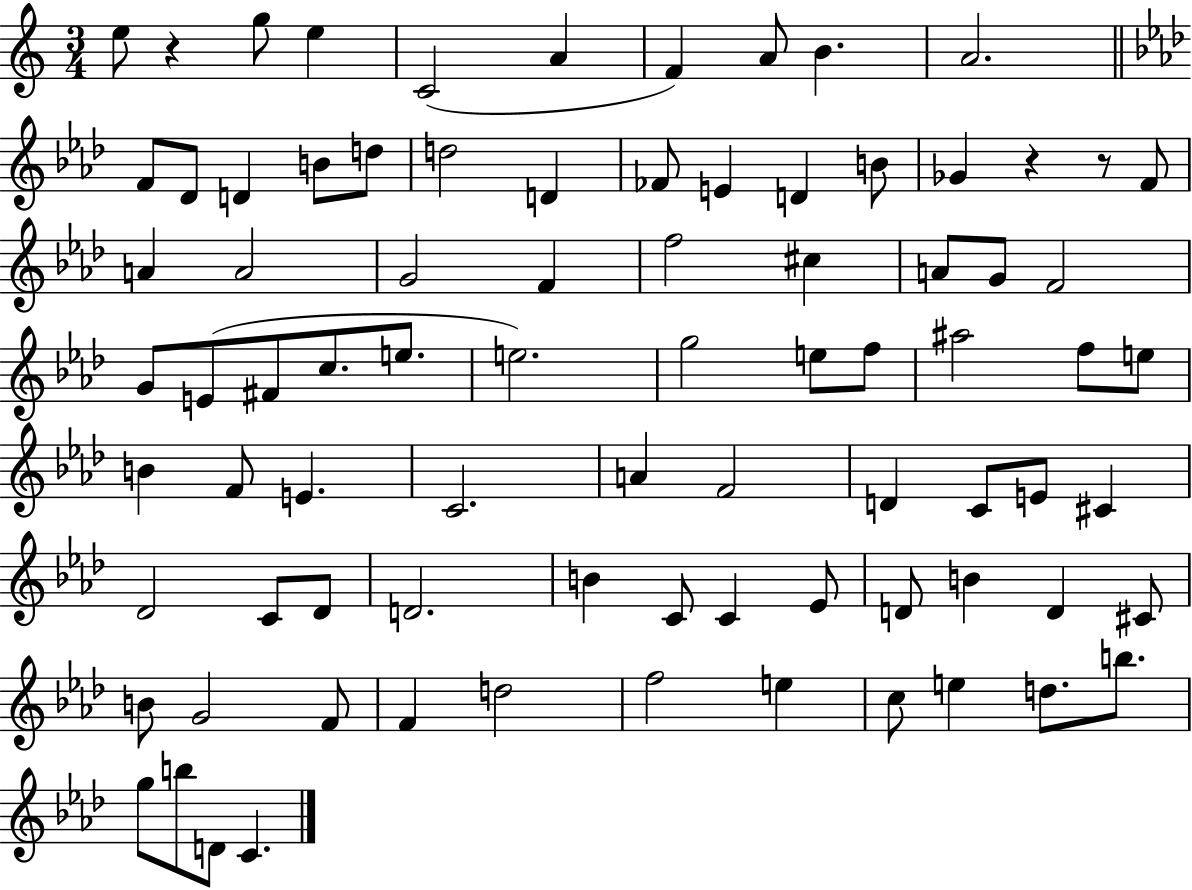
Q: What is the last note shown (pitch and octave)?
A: C4